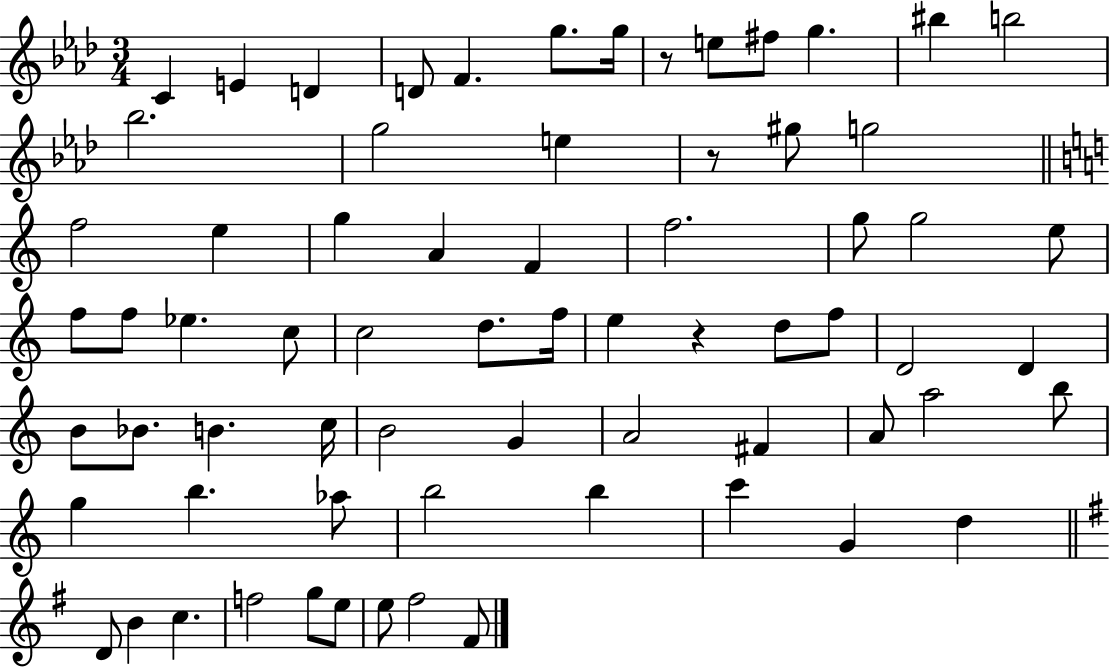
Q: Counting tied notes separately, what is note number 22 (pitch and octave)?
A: F4